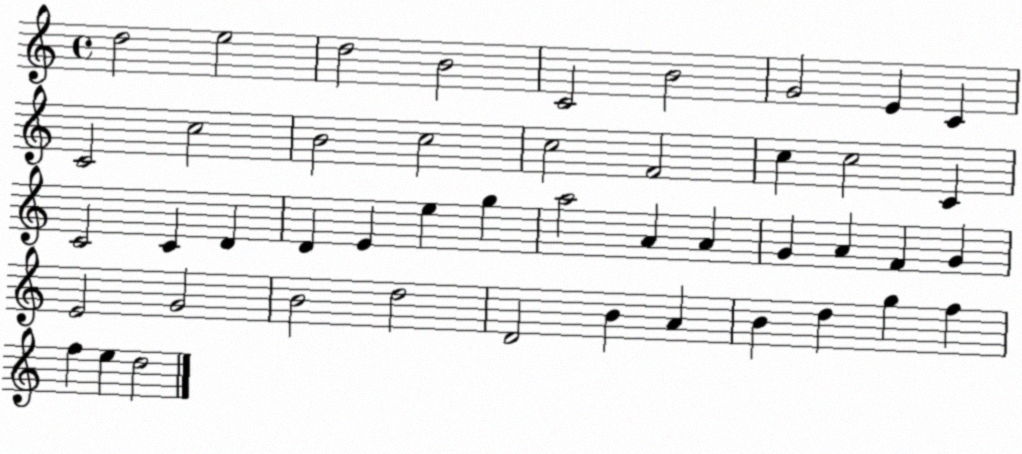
X:1
T:
M:C
L:1/8
K:C
d4 e4 | d4 B4 | C4 B4 | G4 E2 C2 |
C4 c4 | B4 c4 | c4 F4 | c2 c4 C2 |
C4 C2 D2 | D2 E2 e2 g2 | a4 A2 A2 | G2 A2 F2 G2 |
E4 G4 | B4 d4 | D4 B2 A2 | B2 d2 g2 f2 |
f2 e2 d4 |]